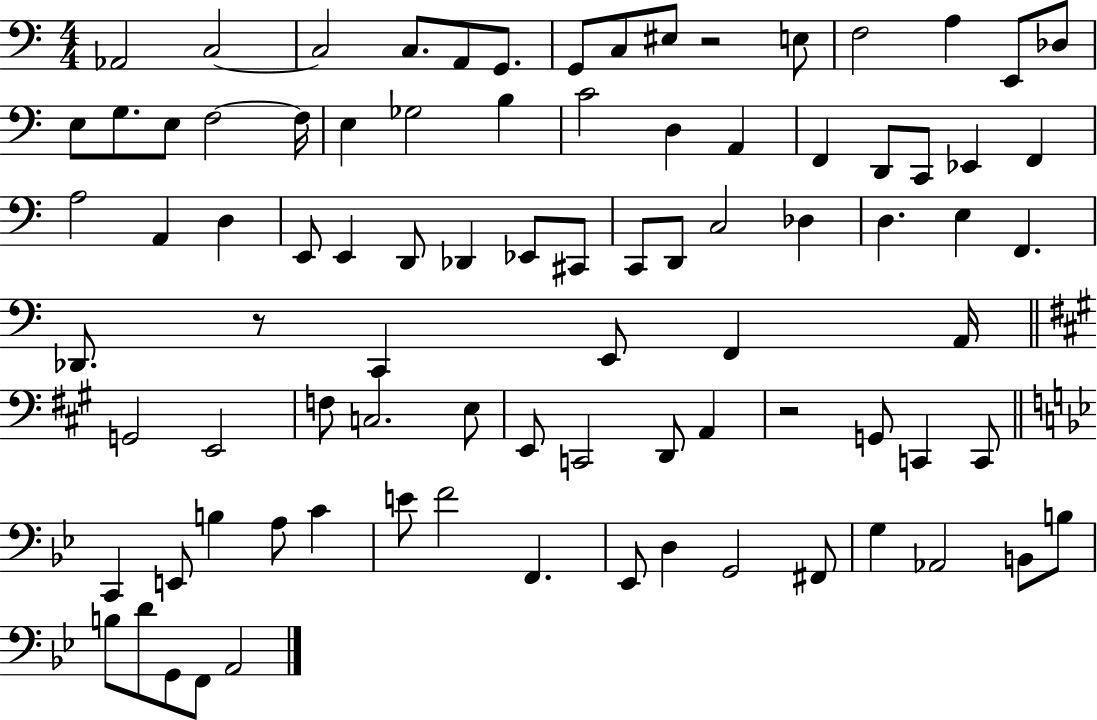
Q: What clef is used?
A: bass